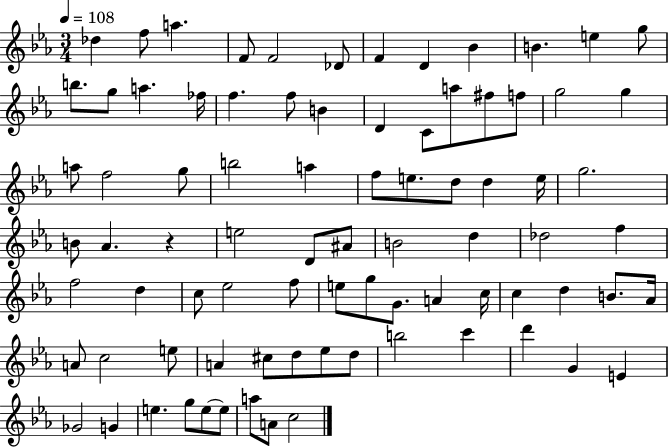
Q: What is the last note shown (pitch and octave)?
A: C5